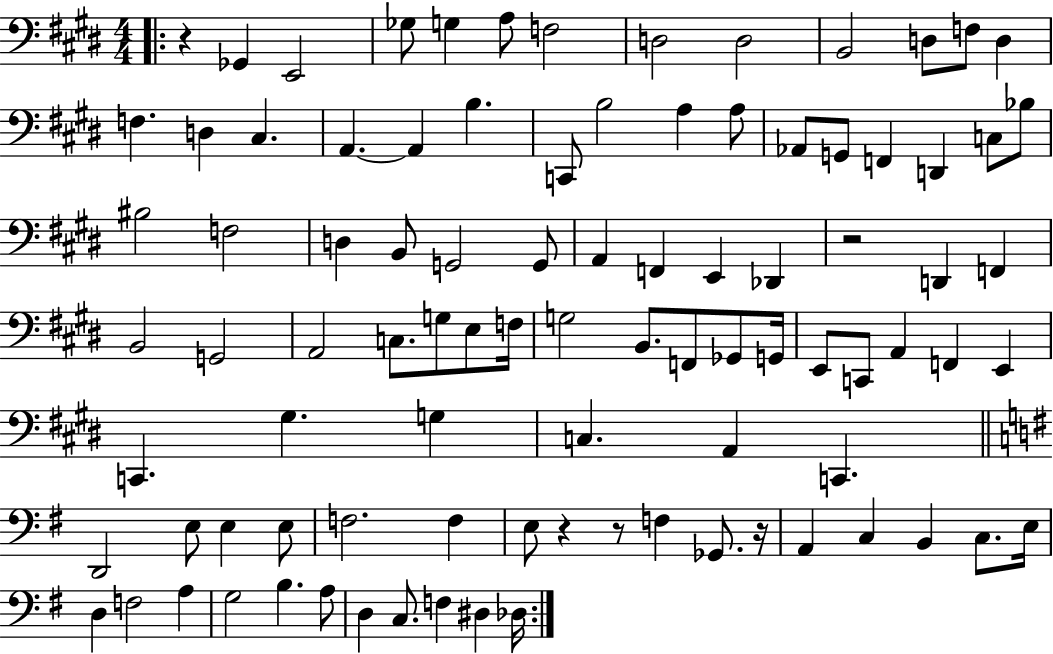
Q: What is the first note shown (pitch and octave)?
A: Gb2